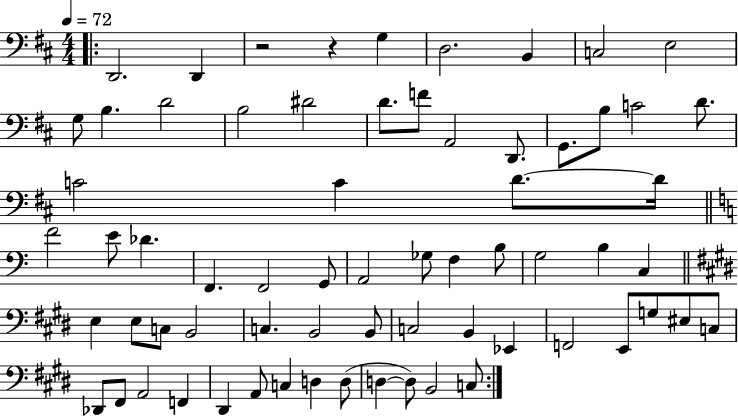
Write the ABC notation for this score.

X:1
T:
M:4/4
L:1/8
Q:1/4=72
K:D clef=bass
|: D,,6 D,,2 | z4 z2 G,2 | D,6 B,,2 | =C,4 E,4 |
G, B,3 D4 | B,4 ^D4 | D3/2 =F A,,4 D,,3/2 | G,,3/2 B, =C4 D3/2 |
=C4 =C2 D3/2- D/2 ||
K:C clef=bass
F4 E _D3 | F,,3 F,,4 G,, | A,,4 _G, F,2 B, | G,4 B,2 C,2 ||
K:E clef=bass
E,2 E, =C, B,,4 | =C,3 B,,4 B,, | =C,4 B,,2 _E,,2 | =F,,4 E,, =G, ^E, =C, |
_D,, F,, A,,4 =F,,2 | D,,2 A,, =C,2 =D,2 (=D, | =D,2- =D,) B,,4 =C, :|